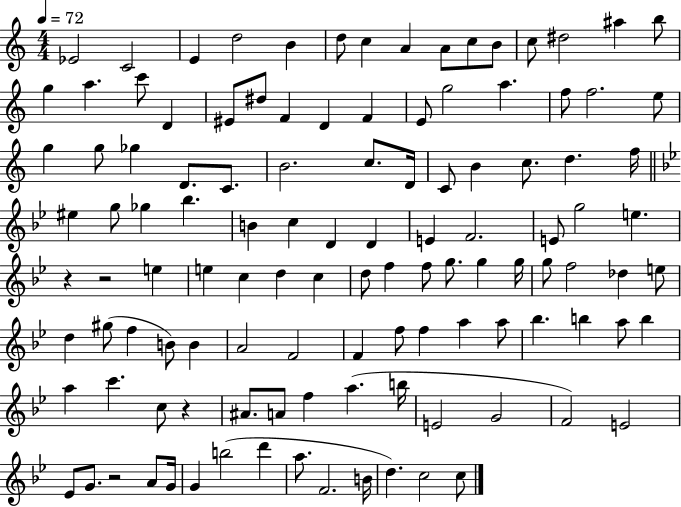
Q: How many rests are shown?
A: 4